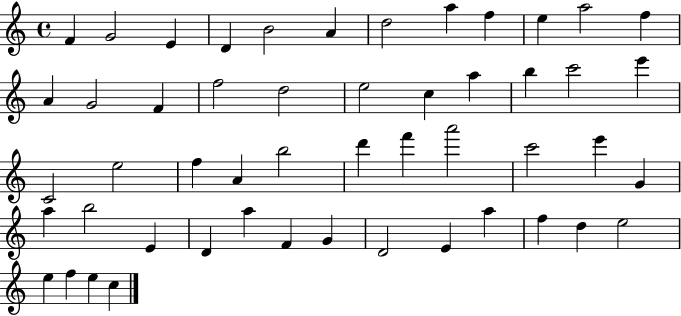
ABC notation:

X:1
T:
M:C
L:1/8
K:C
F2 G4 E2 | D2 B4 A2 | d4 a2 f2 | e2 a4 f2 |
A2 G4 F2 | f4 d4 | e4 c2 a2 | b2 c'4 e'2 |
C4 e4 | f2 A2 b4 | d'2 f'2 a'4 | c'4 e'2 G2 |
a2 b4 E2 | D2 a2 F2 G2 | D4 E2 a2 | f2 d2 e4 |
e2 f2 e2 c2 |]